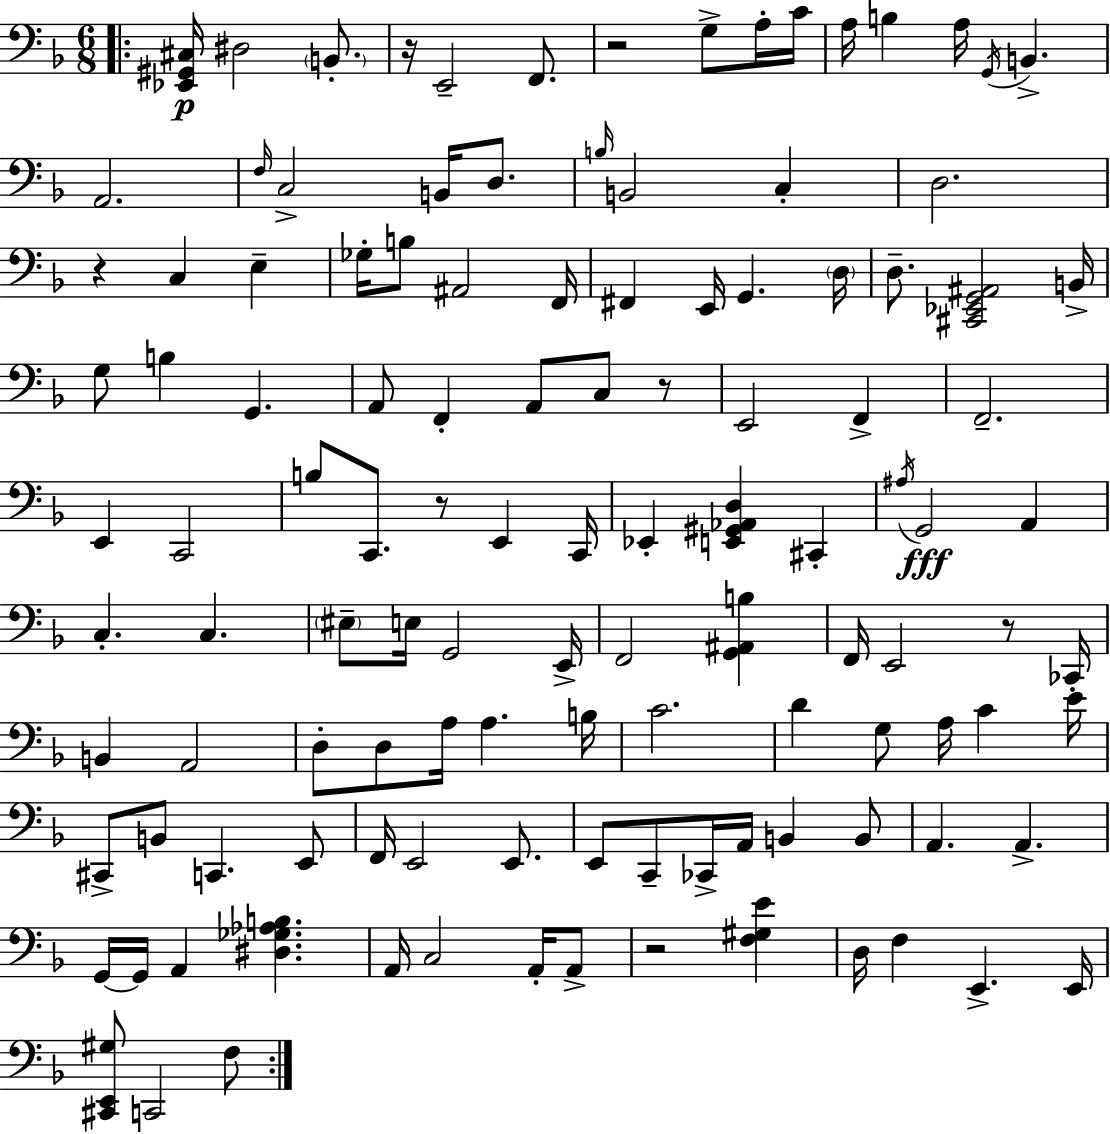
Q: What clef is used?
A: bass